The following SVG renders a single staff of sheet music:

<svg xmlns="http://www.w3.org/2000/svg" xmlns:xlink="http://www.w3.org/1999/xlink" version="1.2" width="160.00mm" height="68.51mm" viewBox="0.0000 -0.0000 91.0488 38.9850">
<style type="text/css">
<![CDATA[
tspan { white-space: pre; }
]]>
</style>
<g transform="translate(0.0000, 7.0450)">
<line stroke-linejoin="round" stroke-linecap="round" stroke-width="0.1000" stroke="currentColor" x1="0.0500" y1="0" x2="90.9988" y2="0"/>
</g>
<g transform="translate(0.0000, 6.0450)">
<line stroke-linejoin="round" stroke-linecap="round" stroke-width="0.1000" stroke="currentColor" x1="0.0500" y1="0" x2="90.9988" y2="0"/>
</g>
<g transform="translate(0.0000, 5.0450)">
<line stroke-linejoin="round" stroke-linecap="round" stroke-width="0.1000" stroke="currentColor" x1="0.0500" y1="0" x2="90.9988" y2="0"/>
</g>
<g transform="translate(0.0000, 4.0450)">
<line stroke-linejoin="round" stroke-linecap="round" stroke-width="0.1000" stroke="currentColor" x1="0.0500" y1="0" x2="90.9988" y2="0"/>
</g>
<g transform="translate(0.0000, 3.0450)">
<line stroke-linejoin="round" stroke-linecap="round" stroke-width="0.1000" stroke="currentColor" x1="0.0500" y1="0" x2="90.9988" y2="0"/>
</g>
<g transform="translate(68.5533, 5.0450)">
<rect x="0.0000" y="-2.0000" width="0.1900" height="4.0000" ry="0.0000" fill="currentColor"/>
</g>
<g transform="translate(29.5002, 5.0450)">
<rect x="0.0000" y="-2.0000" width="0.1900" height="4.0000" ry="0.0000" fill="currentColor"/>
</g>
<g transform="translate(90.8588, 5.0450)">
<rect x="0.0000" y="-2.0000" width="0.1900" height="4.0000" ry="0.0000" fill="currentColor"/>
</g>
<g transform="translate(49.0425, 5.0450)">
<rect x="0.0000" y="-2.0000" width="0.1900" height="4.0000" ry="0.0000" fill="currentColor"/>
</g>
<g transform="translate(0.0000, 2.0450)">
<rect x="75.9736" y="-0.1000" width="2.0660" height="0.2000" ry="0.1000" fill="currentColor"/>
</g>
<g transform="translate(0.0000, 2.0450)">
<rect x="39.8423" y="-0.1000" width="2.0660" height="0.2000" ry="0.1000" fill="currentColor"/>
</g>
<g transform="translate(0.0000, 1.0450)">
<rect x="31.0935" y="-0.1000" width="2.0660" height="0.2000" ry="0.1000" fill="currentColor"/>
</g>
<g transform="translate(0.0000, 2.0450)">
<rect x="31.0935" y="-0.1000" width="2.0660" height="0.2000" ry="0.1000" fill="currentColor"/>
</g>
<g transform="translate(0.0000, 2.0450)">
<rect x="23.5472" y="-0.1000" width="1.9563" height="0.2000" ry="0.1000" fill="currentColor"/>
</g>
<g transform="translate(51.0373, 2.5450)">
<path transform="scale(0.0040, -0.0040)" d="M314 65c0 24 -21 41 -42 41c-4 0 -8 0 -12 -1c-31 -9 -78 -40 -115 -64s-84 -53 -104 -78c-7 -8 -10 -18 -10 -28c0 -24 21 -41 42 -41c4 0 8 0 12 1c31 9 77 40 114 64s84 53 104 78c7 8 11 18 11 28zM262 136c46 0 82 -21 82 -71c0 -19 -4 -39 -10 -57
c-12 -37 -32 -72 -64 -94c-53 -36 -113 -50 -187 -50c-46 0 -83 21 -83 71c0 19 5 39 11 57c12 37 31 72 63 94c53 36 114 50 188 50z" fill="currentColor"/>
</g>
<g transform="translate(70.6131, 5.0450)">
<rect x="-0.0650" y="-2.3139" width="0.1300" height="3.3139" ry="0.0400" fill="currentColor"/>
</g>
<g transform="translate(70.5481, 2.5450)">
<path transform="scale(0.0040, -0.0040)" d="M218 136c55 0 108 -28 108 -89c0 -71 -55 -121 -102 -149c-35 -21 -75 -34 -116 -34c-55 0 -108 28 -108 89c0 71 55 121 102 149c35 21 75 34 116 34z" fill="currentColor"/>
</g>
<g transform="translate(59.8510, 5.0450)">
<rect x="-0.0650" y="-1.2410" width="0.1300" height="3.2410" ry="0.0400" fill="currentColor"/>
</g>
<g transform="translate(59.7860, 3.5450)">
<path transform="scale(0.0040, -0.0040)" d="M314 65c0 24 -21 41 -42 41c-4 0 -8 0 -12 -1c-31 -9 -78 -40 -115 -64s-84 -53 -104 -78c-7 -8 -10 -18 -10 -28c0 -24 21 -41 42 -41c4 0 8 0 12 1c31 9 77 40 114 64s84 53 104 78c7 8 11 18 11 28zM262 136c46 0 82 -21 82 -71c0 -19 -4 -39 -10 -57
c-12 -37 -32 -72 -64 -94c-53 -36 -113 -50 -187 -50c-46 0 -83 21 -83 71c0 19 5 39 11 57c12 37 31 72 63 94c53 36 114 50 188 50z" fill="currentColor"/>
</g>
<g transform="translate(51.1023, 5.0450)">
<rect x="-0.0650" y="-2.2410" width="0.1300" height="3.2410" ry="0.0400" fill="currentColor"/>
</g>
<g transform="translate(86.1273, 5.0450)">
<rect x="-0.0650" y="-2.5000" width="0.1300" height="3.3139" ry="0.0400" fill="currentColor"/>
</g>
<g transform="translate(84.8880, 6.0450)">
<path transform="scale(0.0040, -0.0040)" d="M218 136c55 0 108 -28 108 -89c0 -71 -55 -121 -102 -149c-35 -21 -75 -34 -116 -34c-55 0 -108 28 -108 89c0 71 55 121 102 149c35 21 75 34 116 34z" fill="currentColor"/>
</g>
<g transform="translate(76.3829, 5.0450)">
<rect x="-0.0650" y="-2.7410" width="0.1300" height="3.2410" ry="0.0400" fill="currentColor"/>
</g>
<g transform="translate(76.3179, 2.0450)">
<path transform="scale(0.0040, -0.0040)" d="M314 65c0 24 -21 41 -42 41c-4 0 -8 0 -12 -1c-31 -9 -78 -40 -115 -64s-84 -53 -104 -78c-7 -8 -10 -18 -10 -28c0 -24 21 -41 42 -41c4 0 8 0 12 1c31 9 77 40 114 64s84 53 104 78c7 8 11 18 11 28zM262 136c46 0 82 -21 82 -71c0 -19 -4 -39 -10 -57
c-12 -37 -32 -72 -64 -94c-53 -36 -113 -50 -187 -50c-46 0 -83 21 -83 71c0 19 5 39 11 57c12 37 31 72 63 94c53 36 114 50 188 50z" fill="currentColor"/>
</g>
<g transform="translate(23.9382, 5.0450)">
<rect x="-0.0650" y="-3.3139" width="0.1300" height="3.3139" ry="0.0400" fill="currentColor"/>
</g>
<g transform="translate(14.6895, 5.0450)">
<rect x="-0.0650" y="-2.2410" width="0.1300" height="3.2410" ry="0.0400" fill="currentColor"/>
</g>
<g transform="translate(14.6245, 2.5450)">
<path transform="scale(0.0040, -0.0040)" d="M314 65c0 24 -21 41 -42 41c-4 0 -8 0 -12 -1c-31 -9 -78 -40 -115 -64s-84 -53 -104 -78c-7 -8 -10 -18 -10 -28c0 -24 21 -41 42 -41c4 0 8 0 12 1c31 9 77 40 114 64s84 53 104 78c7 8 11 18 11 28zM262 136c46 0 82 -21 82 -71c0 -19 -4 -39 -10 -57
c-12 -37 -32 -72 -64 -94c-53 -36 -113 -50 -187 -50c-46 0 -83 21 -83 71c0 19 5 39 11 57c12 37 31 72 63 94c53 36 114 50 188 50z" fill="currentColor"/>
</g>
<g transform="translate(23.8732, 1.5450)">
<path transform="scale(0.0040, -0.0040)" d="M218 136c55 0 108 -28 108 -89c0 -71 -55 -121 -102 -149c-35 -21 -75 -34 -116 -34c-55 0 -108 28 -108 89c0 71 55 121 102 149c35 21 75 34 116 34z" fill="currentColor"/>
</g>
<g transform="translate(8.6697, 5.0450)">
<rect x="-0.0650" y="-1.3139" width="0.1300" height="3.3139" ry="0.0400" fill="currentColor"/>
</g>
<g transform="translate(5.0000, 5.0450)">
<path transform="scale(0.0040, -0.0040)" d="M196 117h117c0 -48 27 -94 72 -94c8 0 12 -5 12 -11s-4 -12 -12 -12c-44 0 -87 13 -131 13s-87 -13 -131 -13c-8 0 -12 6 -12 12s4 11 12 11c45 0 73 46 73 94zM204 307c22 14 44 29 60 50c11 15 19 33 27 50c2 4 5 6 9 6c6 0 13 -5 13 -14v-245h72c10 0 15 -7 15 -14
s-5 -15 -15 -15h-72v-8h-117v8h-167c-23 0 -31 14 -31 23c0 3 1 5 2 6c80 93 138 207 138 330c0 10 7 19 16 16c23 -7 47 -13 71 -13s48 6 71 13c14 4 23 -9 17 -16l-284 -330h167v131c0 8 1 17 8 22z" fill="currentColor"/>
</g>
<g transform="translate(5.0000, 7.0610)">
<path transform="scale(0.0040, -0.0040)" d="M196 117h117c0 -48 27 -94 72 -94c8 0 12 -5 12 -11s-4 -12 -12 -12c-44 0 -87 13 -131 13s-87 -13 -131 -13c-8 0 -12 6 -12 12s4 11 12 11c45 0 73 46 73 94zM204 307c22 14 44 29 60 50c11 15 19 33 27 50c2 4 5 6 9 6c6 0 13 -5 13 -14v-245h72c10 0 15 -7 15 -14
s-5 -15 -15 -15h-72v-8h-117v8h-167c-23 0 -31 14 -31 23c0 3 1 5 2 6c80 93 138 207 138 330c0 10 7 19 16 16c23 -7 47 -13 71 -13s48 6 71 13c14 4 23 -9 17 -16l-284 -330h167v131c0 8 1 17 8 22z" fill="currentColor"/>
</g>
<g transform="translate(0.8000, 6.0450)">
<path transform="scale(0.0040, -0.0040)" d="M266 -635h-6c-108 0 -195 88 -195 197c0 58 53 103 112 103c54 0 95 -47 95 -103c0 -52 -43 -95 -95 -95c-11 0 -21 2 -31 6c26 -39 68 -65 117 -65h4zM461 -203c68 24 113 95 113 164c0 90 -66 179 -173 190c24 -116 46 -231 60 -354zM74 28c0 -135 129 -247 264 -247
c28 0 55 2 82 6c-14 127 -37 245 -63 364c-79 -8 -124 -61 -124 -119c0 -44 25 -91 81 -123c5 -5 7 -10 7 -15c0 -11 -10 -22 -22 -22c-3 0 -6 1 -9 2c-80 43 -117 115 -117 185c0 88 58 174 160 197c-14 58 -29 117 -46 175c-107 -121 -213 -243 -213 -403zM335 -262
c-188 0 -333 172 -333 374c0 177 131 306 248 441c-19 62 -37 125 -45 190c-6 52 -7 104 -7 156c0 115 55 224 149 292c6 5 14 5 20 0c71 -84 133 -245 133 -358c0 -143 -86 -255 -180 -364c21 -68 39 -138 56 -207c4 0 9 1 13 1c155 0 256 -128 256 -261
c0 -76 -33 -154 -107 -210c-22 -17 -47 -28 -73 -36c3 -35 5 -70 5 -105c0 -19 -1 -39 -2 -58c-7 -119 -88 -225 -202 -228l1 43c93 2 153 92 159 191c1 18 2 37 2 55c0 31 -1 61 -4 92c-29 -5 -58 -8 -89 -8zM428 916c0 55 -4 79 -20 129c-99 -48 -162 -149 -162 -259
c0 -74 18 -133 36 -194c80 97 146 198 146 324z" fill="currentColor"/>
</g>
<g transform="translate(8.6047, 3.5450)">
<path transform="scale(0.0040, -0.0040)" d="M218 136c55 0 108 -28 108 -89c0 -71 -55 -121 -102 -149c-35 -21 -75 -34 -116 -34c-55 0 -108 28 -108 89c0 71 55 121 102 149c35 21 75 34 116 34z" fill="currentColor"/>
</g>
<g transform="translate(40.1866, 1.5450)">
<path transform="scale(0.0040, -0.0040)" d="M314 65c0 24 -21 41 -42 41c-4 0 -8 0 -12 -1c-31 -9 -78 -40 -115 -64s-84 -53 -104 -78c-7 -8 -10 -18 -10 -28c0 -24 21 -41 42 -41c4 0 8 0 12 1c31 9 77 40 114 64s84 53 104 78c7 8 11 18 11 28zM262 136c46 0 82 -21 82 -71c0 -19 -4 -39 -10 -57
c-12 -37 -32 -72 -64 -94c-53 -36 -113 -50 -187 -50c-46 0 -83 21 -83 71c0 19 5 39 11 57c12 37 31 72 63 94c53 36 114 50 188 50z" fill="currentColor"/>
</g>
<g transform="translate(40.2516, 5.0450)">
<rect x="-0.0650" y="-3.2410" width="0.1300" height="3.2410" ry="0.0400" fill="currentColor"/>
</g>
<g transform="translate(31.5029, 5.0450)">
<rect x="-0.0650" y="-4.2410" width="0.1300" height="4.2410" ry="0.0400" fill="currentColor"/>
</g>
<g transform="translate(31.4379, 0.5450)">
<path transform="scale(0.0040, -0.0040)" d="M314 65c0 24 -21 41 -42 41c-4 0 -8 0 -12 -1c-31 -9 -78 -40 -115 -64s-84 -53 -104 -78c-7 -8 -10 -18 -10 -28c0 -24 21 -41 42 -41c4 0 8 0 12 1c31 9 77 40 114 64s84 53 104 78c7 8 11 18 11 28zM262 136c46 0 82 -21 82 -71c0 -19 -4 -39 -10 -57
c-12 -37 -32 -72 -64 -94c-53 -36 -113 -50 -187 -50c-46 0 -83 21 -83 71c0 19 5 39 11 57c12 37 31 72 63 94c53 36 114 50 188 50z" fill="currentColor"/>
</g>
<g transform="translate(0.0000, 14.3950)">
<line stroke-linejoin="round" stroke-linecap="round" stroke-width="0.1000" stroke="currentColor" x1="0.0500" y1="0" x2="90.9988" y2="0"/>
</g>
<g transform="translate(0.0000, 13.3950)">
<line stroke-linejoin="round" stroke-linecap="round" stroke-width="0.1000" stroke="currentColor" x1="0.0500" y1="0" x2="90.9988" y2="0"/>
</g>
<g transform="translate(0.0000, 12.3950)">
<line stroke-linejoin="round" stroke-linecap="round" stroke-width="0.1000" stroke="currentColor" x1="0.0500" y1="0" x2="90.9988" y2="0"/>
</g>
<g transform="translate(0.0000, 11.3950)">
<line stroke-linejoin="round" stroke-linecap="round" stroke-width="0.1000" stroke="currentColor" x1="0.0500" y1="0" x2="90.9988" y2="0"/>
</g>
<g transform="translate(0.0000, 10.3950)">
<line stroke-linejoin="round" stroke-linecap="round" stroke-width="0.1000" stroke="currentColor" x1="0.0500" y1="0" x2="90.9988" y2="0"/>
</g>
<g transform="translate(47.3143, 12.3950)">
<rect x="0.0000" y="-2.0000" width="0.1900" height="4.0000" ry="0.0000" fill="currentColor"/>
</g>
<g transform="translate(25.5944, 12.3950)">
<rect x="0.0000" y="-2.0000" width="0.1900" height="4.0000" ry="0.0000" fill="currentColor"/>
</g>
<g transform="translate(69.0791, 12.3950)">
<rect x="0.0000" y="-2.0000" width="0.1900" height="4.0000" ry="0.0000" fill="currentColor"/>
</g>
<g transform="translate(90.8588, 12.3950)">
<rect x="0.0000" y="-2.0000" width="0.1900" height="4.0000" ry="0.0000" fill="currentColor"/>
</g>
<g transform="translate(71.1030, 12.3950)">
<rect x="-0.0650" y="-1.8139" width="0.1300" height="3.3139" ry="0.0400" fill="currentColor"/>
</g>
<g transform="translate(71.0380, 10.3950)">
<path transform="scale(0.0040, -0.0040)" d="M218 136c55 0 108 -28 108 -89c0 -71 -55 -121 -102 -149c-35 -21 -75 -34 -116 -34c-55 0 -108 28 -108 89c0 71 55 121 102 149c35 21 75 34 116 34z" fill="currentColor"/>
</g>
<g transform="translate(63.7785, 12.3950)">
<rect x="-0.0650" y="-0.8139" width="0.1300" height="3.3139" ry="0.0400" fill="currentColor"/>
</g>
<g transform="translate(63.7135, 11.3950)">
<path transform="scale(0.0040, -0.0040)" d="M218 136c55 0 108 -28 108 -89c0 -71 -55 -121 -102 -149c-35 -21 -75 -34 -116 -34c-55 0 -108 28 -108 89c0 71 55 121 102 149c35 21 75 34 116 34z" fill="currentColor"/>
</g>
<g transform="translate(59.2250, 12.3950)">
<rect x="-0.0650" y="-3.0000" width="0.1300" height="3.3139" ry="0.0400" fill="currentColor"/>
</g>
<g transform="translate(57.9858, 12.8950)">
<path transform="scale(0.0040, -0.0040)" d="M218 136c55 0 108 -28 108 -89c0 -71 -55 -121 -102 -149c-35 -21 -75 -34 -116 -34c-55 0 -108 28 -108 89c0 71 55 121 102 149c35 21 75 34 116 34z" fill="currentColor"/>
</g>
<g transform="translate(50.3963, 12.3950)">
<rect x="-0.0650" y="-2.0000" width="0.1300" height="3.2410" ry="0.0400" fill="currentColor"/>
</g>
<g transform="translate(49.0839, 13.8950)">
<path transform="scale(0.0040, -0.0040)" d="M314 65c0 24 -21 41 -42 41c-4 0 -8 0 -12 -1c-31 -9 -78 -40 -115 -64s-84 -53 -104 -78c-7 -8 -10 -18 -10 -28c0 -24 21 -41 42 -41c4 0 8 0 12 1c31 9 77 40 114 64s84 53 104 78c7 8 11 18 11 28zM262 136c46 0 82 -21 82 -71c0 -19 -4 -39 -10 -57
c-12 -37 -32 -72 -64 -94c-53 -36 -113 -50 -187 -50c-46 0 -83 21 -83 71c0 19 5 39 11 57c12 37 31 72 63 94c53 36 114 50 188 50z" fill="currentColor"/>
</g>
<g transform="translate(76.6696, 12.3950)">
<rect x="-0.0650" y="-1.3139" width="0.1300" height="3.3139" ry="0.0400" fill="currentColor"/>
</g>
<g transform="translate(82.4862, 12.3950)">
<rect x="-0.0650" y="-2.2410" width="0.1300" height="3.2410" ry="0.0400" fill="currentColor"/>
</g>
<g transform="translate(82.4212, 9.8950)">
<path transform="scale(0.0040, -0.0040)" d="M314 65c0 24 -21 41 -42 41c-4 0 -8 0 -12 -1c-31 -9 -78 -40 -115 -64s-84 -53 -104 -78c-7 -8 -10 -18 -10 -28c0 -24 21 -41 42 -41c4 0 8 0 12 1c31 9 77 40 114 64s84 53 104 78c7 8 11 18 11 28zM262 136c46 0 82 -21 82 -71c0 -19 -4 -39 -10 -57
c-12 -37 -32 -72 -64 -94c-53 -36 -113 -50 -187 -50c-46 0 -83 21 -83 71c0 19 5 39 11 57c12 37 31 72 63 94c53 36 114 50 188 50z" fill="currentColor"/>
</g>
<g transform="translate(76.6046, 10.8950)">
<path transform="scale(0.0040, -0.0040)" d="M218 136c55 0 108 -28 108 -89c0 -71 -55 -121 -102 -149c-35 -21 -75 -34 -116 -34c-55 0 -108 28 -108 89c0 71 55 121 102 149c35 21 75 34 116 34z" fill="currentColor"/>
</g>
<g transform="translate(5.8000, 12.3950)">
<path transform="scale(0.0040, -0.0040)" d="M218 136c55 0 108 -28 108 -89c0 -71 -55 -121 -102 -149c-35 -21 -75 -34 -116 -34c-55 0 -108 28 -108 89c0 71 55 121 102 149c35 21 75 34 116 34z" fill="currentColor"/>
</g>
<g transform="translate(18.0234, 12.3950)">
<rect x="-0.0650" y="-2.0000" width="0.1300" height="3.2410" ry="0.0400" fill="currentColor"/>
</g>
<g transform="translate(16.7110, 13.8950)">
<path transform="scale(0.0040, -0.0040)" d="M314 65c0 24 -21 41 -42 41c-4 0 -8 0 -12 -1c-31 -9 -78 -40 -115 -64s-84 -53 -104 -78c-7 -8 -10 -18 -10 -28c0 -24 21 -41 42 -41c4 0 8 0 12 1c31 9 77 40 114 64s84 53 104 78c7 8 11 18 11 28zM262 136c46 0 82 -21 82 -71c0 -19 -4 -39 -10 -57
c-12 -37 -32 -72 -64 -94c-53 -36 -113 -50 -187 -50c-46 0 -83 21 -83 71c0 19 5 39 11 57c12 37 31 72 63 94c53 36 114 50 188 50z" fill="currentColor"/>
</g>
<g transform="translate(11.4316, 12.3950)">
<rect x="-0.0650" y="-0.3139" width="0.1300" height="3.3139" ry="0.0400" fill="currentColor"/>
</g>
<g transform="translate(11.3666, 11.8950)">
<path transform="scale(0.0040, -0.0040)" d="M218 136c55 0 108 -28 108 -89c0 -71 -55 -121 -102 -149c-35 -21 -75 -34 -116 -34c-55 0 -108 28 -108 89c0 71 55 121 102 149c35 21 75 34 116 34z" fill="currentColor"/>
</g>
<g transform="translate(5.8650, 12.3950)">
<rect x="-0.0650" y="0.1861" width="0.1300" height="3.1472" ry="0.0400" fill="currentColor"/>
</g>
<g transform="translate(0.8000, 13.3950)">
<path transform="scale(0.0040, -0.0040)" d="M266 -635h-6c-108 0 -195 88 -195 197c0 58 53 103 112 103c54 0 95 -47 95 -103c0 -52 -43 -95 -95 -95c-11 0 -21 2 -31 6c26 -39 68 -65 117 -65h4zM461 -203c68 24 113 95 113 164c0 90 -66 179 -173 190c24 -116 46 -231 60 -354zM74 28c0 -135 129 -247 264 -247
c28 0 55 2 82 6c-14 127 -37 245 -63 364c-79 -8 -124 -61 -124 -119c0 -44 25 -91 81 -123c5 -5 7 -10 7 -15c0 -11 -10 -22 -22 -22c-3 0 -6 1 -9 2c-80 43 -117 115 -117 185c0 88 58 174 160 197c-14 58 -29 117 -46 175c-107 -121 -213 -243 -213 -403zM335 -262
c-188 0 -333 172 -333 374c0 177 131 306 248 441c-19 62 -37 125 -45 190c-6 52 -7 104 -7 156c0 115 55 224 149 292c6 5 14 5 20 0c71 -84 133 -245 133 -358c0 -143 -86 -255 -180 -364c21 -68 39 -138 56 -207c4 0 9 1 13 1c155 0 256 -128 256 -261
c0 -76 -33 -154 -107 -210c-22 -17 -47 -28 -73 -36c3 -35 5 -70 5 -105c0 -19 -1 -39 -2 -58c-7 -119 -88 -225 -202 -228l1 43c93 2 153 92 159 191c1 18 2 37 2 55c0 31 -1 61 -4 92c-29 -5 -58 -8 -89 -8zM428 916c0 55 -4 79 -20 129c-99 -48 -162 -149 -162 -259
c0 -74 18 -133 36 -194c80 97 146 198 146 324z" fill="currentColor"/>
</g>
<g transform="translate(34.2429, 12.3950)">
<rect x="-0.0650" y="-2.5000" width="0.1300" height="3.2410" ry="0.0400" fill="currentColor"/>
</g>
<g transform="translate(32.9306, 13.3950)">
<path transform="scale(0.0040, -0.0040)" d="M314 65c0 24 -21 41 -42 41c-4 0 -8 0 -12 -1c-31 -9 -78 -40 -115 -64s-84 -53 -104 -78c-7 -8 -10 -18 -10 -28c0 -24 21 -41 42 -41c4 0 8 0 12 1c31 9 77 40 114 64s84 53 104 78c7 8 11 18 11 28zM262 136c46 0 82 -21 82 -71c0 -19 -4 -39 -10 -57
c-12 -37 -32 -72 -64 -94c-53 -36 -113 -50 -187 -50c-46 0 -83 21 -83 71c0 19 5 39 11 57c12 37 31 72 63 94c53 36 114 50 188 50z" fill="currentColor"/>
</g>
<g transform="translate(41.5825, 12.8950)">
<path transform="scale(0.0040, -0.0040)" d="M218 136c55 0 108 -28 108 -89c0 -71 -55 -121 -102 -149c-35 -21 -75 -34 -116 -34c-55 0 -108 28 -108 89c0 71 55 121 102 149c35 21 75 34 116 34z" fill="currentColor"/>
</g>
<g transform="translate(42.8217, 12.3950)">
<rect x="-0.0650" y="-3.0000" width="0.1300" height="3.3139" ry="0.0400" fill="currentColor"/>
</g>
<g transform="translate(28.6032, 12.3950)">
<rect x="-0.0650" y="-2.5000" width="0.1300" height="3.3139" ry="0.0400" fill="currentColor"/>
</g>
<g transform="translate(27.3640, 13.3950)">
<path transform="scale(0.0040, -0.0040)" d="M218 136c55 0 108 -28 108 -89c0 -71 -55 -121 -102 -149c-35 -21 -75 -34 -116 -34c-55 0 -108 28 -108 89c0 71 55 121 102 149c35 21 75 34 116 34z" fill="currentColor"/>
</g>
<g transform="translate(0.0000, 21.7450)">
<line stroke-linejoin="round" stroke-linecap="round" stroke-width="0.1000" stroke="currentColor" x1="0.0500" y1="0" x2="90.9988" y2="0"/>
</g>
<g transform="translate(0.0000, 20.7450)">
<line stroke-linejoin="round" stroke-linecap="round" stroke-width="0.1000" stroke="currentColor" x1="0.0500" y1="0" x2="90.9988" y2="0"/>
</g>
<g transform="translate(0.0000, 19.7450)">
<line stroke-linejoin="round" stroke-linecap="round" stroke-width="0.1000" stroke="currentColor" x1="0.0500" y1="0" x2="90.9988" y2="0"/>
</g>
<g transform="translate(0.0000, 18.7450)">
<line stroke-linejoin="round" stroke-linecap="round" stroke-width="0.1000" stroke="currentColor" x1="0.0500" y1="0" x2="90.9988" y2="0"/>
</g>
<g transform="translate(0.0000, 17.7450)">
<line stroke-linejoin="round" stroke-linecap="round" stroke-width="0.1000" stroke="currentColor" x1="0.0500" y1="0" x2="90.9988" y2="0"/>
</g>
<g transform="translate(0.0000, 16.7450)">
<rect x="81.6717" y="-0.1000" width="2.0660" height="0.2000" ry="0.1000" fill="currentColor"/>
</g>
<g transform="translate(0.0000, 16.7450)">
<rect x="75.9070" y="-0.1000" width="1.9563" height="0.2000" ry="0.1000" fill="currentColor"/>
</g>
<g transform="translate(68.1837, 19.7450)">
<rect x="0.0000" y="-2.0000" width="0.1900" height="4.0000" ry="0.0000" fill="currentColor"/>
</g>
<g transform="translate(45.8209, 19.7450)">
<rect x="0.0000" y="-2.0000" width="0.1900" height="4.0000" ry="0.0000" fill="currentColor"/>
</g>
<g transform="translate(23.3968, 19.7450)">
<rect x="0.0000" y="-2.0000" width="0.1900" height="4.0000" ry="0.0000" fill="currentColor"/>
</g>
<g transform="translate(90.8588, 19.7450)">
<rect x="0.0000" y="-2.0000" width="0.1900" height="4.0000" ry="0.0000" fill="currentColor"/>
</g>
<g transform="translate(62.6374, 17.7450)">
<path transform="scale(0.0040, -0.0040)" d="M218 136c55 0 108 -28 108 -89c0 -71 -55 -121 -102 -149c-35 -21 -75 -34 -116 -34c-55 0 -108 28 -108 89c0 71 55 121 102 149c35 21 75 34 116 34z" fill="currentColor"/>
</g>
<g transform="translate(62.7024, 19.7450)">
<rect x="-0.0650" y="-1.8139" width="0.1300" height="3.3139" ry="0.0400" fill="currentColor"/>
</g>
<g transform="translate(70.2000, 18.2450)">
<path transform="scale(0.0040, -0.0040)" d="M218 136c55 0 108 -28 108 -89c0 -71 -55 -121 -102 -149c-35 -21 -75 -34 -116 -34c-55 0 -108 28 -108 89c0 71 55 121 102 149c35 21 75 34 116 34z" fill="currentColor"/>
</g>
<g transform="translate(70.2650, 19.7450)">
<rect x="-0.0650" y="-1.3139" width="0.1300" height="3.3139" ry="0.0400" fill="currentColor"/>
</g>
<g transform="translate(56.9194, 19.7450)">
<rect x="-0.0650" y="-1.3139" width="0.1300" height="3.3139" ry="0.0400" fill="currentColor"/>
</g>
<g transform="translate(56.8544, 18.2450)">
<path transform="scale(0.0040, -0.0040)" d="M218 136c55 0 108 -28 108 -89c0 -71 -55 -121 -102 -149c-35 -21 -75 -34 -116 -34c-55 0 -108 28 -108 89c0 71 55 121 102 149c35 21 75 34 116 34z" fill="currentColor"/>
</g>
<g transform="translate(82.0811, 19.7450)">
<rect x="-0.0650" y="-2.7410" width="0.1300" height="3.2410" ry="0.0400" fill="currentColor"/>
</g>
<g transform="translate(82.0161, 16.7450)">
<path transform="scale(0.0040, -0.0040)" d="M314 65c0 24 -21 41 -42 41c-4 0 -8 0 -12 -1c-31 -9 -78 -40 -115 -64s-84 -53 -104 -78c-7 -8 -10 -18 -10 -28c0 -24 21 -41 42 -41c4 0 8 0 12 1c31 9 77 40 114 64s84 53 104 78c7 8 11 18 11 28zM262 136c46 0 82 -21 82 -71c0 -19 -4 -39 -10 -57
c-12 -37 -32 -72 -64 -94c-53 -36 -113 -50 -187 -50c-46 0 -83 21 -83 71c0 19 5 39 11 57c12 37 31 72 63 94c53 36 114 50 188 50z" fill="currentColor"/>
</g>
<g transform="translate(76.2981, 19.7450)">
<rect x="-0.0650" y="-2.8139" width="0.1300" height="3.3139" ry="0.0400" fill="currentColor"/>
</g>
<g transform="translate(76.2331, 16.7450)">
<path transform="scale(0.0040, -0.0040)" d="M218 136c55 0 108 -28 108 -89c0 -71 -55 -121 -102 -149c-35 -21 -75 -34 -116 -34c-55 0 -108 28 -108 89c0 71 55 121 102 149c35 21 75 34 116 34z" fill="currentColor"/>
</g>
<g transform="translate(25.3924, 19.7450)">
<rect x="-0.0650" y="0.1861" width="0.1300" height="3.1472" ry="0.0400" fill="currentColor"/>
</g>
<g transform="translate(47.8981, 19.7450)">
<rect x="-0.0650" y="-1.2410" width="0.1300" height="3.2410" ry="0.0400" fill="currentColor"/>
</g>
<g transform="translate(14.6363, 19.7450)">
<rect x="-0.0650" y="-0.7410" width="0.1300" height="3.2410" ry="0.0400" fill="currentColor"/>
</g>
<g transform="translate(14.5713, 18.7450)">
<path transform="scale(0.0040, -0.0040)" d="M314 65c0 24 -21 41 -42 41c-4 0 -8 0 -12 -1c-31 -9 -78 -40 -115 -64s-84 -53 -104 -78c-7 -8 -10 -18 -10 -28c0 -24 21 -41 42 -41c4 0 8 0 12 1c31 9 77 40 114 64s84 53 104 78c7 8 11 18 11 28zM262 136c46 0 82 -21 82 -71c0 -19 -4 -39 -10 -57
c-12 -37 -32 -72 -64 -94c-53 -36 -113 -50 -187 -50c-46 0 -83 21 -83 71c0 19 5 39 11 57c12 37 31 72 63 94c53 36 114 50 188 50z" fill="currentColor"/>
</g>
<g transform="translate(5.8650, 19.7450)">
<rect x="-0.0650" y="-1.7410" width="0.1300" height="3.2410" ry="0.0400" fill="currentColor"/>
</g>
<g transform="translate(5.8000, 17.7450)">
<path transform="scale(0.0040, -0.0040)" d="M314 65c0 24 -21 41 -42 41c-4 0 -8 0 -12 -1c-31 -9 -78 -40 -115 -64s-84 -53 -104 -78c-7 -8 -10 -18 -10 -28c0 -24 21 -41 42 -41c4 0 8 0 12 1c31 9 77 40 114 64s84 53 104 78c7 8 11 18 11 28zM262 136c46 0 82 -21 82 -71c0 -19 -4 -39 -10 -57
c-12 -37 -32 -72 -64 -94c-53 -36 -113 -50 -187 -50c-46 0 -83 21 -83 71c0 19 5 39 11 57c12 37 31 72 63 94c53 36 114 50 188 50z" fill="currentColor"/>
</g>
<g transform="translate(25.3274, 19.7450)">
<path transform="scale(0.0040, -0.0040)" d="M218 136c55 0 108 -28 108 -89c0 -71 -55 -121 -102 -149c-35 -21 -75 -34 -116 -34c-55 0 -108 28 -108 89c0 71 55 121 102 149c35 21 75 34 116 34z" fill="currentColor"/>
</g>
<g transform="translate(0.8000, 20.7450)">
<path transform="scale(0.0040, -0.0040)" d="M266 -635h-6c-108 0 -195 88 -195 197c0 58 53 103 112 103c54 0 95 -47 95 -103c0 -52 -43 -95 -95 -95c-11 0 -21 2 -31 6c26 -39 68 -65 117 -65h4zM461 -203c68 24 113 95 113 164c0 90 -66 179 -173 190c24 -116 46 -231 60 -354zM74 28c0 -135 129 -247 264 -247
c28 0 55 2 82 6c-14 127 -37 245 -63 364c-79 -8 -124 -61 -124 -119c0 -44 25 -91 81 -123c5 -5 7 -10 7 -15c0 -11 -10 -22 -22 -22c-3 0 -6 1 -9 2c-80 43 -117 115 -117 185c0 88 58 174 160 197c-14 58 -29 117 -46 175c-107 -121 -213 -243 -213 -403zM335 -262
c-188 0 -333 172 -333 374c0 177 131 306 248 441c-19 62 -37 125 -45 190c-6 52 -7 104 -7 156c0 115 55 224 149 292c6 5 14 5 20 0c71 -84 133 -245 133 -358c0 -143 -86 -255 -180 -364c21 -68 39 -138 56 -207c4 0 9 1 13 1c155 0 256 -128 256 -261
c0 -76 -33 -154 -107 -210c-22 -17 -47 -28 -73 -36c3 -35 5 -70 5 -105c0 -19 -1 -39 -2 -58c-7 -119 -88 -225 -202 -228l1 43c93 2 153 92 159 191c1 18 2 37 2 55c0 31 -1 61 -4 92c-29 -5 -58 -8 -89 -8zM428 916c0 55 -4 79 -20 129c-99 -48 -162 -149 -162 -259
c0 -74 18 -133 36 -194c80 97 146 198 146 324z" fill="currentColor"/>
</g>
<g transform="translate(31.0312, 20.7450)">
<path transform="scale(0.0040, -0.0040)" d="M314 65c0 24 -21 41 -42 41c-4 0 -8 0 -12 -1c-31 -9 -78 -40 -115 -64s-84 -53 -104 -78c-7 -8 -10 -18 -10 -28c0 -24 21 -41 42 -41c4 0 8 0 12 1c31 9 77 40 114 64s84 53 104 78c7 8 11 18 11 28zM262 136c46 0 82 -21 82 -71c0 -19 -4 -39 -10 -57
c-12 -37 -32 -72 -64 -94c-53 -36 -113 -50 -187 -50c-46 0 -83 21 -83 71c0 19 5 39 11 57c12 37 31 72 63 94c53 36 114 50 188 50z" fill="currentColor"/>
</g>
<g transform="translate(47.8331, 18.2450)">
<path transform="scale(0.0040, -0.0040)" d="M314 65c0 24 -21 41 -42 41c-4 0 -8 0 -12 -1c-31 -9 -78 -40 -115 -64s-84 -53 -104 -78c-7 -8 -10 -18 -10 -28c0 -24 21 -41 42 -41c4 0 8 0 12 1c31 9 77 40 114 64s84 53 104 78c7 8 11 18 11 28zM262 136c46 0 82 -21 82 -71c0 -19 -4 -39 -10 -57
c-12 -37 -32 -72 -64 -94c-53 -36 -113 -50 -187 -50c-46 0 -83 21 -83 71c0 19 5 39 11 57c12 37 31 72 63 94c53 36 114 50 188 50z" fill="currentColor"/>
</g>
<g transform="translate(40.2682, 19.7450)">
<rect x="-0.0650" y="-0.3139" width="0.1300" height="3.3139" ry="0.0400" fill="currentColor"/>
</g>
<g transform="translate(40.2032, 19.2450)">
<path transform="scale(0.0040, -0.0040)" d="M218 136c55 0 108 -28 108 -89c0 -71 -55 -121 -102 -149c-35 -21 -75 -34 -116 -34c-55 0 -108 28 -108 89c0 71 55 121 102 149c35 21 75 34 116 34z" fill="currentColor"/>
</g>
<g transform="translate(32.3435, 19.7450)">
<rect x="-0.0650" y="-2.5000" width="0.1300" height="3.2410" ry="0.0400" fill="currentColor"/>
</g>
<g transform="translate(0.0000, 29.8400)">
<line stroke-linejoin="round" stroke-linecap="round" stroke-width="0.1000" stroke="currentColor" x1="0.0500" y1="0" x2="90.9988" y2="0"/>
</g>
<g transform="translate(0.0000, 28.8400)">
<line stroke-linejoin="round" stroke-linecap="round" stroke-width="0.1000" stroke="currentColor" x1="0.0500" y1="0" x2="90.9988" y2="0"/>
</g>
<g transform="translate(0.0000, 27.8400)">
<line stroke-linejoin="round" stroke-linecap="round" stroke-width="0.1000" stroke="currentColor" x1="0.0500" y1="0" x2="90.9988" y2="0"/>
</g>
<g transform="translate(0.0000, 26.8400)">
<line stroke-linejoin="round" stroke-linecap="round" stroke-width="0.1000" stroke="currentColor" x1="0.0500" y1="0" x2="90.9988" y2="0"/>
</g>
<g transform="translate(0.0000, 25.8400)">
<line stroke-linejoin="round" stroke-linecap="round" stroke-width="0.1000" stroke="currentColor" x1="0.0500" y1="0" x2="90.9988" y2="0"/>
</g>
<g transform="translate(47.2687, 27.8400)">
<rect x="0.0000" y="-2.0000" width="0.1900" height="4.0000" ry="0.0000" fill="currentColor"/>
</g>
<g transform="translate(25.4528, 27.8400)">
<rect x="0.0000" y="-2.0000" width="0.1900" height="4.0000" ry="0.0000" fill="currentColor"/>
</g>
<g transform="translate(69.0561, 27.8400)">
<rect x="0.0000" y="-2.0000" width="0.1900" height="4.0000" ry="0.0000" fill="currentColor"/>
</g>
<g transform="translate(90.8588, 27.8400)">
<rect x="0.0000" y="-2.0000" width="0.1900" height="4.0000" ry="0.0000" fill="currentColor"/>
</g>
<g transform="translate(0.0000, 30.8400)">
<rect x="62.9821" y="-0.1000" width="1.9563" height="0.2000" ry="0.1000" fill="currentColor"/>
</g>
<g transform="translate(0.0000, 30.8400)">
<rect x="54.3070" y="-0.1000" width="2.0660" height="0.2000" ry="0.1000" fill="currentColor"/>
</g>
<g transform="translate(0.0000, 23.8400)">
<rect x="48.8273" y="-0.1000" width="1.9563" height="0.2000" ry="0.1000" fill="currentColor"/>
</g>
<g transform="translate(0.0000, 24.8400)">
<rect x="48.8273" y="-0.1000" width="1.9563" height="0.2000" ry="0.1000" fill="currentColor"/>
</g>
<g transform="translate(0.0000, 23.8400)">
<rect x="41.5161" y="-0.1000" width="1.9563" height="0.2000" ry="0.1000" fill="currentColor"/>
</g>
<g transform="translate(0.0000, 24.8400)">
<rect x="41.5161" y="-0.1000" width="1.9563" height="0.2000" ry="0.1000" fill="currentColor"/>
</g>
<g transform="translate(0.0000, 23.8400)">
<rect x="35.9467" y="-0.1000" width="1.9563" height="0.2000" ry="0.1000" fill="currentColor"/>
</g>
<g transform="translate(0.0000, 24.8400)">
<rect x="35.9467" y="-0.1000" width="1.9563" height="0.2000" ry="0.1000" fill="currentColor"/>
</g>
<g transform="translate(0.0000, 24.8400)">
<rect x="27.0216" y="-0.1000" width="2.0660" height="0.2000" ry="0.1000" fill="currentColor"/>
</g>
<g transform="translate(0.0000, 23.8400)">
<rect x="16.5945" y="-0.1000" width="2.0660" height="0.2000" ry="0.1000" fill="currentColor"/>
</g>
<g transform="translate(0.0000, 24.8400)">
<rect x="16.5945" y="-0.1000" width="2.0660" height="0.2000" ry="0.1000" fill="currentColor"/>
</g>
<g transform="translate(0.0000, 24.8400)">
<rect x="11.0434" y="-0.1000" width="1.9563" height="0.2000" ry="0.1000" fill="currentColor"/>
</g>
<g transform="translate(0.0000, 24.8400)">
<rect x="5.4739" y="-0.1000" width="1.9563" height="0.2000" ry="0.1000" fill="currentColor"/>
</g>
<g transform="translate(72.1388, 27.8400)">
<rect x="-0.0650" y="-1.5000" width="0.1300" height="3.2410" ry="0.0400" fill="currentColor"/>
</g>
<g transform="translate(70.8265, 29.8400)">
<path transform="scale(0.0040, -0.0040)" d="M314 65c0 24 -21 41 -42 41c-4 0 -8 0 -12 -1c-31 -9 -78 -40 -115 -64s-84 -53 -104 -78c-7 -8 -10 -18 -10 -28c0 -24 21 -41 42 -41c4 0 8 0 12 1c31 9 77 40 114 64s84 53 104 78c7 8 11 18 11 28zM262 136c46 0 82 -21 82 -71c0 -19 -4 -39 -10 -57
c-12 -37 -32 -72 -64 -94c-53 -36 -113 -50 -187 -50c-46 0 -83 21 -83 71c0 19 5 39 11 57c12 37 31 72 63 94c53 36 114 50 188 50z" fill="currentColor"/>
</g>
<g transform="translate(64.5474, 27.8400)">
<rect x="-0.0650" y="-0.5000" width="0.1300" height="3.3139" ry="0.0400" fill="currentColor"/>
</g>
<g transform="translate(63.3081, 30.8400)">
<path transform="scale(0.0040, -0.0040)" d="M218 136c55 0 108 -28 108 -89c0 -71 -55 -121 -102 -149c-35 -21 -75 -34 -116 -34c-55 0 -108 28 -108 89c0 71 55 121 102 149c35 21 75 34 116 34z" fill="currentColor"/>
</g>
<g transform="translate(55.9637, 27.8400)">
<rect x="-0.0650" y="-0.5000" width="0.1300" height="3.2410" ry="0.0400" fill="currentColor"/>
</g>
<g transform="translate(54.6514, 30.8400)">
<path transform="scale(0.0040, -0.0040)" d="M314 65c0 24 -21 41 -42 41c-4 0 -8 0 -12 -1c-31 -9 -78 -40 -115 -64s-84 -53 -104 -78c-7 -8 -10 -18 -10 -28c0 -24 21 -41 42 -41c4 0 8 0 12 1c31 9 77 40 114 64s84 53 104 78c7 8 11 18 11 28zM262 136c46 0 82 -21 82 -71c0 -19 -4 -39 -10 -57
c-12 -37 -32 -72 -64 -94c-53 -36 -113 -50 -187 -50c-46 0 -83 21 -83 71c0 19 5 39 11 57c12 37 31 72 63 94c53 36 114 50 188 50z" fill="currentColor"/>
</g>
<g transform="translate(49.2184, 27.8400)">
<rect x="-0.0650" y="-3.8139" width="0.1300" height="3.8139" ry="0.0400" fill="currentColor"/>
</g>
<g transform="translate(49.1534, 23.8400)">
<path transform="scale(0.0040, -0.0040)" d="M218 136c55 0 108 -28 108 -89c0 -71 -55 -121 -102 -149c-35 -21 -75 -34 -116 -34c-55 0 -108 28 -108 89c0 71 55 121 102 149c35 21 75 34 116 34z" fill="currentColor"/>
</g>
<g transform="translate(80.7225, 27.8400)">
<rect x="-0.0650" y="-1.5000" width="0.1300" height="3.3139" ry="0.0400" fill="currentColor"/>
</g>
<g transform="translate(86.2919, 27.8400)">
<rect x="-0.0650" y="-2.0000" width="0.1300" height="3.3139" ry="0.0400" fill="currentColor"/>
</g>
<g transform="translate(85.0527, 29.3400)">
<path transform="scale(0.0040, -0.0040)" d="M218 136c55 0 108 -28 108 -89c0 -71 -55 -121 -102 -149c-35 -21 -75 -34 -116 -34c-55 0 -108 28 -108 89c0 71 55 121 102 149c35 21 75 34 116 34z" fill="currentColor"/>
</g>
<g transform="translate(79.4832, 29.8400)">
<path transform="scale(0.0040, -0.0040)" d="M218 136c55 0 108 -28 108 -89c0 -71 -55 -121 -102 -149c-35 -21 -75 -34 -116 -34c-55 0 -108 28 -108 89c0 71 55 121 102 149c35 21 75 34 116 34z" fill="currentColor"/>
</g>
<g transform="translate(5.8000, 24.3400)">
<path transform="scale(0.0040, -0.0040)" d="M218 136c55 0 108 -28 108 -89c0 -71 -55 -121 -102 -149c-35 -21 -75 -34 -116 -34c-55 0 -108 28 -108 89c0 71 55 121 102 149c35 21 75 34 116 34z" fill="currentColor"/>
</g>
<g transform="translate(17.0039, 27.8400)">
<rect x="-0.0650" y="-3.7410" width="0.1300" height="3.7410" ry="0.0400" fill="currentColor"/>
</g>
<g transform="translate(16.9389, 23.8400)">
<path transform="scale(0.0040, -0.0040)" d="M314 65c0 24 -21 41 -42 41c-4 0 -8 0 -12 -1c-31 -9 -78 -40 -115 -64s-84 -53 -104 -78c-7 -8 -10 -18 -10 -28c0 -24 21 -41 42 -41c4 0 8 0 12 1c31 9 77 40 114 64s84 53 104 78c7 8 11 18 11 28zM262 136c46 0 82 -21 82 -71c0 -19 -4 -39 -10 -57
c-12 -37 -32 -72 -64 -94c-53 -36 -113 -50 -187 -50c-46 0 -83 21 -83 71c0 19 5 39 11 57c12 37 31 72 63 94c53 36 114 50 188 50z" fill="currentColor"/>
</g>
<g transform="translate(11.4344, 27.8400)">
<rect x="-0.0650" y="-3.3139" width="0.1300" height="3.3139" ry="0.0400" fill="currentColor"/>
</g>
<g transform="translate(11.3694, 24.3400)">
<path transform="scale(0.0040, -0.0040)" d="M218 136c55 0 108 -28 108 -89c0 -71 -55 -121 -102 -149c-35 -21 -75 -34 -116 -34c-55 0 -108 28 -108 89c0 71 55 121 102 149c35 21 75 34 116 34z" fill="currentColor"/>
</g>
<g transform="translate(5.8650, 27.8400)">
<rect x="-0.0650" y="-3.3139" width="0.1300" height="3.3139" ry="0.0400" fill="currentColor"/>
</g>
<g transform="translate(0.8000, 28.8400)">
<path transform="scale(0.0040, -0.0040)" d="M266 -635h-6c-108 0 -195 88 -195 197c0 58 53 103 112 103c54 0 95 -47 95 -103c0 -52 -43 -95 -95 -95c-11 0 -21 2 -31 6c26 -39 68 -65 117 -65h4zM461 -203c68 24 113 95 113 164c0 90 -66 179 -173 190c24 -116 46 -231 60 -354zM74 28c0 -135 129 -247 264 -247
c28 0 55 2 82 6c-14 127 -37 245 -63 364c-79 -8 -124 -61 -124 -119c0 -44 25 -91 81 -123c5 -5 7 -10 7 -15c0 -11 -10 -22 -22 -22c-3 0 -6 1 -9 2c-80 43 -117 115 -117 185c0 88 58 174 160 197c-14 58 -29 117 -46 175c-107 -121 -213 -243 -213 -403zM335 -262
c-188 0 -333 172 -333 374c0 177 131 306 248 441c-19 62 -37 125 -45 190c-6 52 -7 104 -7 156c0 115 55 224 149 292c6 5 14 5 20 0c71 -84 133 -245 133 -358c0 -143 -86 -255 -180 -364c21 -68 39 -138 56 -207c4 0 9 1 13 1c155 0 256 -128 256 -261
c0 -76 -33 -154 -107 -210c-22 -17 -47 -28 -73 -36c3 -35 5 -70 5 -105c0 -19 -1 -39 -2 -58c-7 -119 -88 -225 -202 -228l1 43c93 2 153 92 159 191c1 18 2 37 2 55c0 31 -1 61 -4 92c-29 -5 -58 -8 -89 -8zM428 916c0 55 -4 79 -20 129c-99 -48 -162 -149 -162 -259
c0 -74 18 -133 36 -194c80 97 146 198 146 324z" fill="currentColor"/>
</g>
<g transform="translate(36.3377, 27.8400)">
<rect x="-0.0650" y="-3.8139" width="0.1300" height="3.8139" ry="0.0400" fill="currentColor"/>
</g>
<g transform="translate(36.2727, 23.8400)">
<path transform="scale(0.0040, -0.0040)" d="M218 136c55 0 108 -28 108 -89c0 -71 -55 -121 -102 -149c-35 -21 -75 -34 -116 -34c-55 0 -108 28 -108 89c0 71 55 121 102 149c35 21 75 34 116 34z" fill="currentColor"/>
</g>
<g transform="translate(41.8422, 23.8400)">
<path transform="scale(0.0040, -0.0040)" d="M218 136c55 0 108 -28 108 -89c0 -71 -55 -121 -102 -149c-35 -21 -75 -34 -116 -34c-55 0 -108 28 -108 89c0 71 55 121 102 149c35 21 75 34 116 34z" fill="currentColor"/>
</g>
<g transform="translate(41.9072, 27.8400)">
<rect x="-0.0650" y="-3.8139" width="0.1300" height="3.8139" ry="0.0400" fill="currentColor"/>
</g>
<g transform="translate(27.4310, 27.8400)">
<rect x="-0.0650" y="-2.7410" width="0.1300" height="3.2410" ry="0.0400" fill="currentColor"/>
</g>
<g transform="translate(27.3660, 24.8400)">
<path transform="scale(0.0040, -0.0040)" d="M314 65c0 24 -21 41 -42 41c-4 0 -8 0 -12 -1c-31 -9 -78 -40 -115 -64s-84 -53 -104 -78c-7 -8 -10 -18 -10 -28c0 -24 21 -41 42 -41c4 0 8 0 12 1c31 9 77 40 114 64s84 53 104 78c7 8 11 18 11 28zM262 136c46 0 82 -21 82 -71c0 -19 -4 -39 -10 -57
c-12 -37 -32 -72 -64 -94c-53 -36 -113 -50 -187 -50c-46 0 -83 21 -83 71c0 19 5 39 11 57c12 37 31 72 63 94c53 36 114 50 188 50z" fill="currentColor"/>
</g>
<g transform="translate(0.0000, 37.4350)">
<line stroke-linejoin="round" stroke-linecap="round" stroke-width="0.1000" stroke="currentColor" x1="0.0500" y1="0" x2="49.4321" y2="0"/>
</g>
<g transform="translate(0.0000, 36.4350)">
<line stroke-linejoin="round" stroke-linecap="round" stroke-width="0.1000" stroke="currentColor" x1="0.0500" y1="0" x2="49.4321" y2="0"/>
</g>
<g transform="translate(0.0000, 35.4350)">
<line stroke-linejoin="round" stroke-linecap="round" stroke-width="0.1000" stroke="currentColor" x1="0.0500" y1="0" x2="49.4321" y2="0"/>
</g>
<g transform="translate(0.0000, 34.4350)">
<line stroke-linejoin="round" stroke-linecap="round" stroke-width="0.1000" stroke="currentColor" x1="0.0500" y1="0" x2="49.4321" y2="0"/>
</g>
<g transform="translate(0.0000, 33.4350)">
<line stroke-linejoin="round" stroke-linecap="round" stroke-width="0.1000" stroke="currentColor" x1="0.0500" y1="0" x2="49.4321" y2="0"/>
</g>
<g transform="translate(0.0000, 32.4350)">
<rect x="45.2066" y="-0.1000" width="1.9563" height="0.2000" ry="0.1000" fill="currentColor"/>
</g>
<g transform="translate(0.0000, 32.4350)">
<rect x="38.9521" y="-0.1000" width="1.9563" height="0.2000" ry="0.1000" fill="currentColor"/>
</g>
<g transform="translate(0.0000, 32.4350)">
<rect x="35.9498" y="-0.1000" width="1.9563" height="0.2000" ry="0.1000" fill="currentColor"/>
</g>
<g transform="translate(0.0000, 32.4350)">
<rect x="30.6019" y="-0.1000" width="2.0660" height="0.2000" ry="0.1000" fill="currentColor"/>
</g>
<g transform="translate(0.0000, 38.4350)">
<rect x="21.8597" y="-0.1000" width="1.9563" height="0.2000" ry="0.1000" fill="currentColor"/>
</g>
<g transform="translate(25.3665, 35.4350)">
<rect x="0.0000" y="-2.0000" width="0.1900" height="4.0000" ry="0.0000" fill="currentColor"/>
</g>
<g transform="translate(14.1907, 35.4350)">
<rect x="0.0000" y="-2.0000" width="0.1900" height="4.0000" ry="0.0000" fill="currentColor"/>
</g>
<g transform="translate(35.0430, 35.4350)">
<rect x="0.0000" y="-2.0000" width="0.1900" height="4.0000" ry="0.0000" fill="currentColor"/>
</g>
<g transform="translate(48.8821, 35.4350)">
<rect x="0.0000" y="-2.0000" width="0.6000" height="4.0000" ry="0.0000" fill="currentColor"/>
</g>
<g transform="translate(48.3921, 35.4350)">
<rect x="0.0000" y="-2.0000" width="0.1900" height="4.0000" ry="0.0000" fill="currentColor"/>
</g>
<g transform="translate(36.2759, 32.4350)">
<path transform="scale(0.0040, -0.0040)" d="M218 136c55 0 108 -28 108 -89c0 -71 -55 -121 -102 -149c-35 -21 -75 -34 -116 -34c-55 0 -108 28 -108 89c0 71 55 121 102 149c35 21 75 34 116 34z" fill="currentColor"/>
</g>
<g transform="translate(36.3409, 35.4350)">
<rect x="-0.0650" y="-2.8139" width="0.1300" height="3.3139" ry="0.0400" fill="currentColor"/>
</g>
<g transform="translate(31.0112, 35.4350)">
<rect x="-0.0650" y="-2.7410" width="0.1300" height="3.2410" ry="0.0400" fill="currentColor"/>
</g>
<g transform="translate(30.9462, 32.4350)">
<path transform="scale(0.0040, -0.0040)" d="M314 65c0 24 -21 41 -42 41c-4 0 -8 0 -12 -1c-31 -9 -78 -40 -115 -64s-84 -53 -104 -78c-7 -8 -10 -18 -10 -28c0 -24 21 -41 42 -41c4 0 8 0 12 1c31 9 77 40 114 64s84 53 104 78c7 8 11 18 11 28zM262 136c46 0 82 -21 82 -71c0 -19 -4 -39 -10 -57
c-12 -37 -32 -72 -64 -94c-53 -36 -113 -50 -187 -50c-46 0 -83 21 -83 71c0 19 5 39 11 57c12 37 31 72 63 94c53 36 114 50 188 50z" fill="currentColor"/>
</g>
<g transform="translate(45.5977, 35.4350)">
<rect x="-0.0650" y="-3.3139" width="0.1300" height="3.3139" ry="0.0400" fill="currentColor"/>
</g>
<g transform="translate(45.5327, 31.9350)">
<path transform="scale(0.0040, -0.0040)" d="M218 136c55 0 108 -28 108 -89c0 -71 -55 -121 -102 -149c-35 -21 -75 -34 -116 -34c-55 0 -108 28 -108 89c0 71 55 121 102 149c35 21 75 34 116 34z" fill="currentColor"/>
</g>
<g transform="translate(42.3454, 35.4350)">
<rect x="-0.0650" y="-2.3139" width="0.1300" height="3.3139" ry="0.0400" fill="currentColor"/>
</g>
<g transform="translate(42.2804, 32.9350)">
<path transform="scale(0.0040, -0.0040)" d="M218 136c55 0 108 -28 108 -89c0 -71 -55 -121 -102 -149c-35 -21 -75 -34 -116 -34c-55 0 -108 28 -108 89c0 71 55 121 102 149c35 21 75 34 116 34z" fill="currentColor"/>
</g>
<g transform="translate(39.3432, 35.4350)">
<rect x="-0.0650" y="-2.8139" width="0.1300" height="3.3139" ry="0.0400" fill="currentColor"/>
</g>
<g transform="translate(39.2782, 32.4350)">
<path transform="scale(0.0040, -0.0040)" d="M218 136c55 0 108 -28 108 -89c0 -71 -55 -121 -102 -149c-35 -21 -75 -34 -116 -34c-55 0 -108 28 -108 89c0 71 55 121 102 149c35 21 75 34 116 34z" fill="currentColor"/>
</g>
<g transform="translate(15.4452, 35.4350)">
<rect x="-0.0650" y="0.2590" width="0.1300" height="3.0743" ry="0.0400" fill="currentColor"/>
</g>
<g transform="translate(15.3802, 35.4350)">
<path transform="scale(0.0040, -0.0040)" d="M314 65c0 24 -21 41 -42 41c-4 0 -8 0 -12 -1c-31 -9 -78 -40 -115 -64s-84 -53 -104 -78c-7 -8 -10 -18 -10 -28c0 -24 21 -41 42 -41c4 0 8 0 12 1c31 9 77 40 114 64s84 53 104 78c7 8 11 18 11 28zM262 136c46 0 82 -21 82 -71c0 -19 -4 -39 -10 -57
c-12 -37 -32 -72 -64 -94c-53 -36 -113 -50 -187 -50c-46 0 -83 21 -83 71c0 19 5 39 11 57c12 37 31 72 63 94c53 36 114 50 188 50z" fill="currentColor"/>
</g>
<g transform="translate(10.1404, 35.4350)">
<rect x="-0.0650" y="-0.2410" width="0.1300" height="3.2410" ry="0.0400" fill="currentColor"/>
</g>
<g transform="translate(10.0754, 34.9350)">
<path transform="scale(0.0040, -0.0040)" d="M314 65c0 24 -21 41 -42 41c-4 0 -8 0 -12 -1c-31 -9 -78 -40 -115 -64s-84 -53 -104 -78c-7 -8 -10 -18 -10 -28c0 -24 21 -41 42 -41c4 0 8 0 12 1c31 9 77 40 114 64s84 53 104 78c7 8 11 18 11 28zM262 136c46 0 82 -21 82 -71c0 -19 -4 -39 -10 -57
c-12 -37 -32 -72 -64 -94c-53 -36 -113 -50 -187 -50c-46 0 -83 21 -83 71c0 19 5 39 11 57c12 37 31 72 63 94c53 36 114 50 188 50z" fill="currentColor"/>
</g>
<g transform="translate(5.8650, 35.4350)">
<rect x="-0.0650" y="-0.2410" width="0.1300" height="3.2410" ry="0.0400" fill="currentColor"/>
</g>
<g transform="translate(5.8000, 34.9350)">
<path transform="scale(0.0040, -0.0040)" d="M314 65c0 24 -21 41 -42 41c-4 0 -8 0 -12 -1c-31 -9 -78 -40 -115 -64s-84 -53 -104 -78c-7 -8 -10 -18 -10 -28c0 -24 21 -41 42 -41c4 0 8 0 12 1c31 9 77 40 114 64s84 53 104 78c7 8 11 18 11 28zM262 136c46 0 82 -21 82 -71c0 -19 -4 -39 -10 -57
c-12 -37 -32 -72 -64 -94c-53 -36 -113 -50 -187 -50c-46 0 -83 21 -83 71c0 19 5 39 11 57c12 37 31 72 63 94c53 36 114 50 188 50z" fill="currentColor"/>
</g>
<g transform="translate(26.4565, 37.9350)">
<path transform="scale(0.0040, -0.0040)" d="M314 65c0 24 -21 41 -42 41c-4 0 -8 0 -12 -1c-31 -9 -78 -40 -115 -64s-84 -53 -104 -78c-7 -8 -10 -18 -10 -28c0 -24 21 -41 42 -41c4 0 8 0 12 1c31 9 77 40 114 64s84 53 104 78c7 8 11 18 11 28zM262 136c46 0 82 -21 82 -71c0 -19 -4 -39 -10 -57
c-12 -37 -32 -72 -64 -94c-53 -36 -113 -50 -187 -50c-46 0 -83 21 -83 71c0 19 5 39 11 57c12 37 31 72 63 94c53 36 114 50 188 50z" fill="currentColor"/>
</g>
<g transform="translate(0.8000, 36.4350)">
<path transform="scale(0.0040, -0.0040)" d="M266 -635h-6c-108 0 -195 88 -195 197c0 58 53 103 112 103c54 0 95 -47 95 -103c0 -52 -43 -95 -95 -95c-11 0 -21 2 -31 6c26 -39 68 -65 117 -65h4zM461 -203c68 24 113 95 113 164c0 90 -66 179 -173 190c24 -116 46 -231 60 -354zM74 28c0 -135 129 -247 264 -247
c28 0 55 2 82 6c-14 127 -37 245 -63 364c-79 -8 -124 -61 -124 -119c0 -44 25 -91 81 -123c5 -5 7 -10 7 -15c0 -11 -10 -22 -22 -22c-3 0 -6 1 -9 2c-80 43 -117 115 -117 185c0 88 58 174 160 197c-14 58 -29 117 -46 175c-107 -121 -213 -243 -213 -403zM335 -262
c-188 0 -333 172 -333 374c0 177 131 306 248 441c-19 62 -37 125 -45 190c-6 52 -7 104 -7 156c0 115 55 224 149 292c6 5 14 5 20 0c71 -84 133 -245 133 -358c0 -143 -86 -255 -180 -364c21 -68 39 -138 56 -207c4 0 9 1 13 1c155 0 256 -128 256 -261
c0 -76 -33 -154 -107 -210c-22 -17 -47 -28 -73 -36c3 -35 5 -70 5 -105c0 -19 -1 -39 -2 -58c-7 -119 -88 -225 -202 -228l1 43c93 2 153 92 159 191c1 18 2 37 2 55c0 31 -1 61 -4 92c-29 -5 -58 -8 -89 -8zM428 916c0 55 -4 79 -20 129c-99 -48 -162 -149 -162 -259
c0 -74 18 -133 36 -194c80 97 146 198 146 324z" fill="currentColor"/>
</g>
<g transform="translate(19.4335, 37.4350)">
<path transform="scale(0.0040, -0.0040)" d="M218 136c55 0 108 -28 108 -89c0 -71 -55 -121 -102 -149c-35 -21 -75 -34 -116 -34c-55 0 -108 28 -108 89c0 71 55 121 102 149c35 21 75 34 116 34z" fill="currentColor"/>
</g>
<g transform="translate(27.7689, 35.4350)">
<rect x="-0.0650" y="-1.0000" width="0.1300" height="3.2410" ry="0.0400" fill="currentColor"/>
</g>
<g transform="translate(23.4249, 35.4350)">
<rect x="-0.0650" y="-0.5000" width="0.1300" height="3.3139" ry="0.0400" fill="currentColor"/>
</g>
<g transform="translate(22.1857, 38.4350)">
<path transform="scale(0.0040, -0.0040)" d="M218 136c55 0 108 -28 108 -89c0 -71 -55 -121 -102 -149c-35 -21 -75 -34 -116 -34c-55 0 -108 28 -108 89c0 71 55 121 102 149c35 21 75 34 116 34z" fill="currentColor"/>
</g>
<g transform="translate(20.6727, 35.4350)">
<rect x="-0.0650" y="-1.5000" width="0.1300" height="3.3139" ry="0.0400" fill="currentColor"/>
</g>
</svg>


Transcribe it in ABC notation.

X:1
T:
M:4/4
L:1/8
K:C
e2 g4 b2 | d'4 b4 | g4 e4 | g2 a4 G2 |
B2 c2 F4 | G2 G4 A2 | F4 A2 d2 | f2 e2 g4 |
f4 d4 | B2 G4 c2 | e4 e2 f2 | e2 a2 a4 |
b2 b2 c'4 | a4 c'2 c'2 | c'2 C4 C2 | E4 E2 F2 |
c4 c4 | B4 E2 C2 | D4 a4 | a2 a2 g2 b2 |]